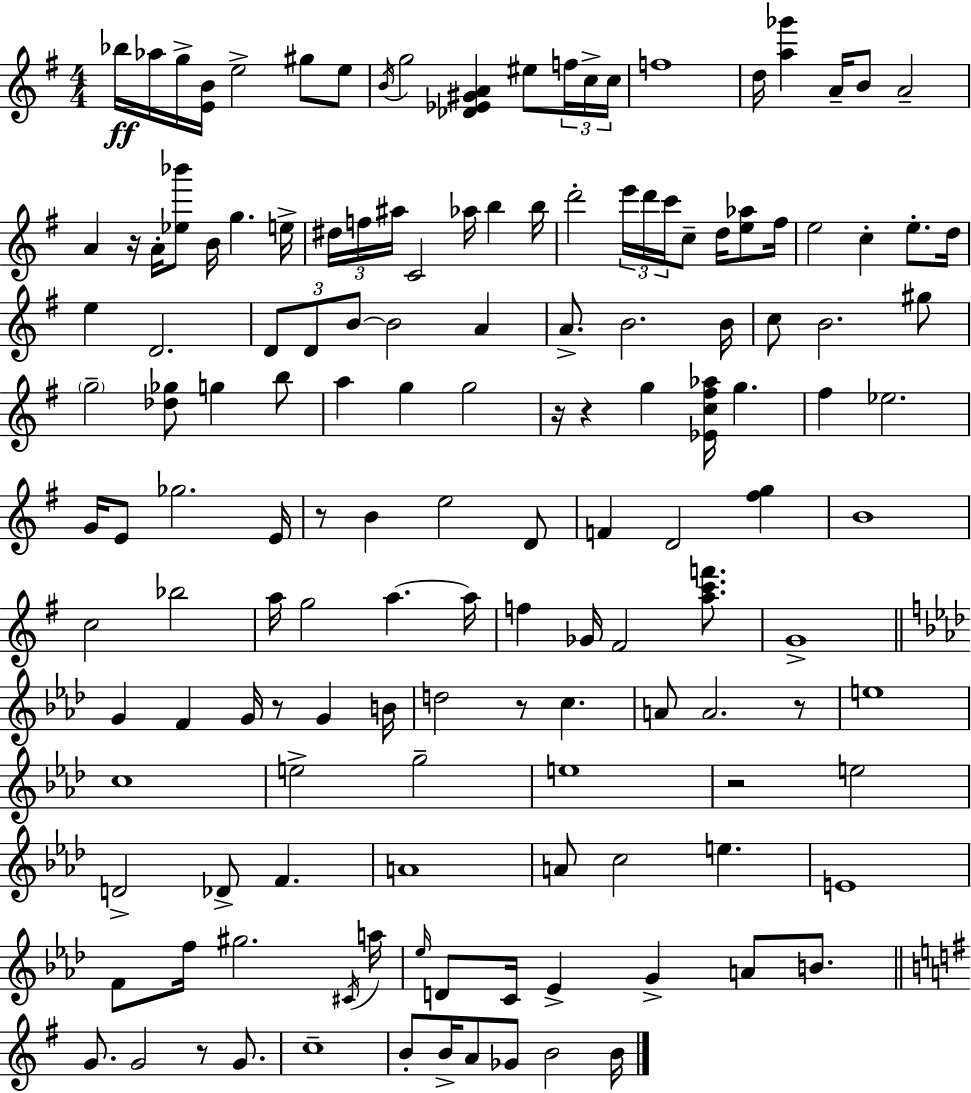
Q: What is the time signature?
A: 4/4